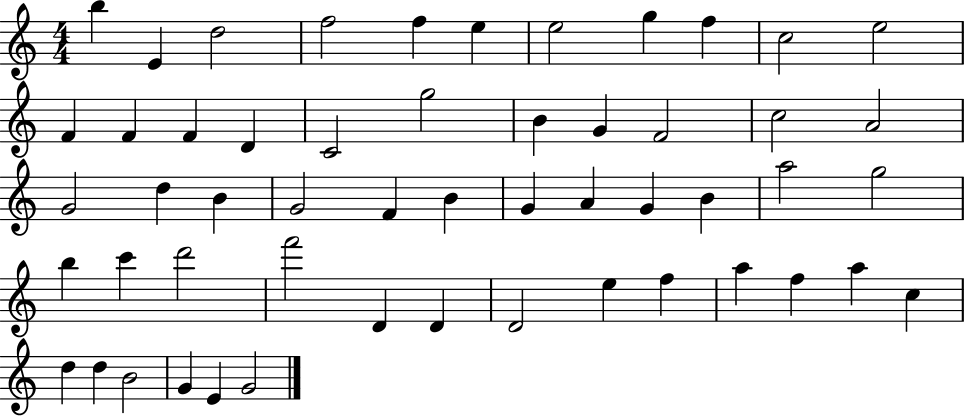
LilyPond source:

{
  \clef treble
  \numericTimeSignature
  \time 4/4
  \key c \major
  b''4 e'4 d''2 | f''2 f''4 e''4 | e''2 g''4 f''4 | c''2 e''2 | \break f'4 f'4 f'4 d'4 | c'2 g''2 | b'4 g'4 f'2 | c''2 a'2 | \break g'2 d''4 b'4 | g'2 f'4 b'4 | g'4 a'4 g'4 b'4 | a''2 g''2 | \break b''4 c'''4 d'''2 | f'''2 d'4 d'4 | d'2 e''4 f''4 | a''4 f''4 a''4 c''4 | \break d''4 d''4 b'2 | g'4 e'4 g'2 | \bar "|."
}